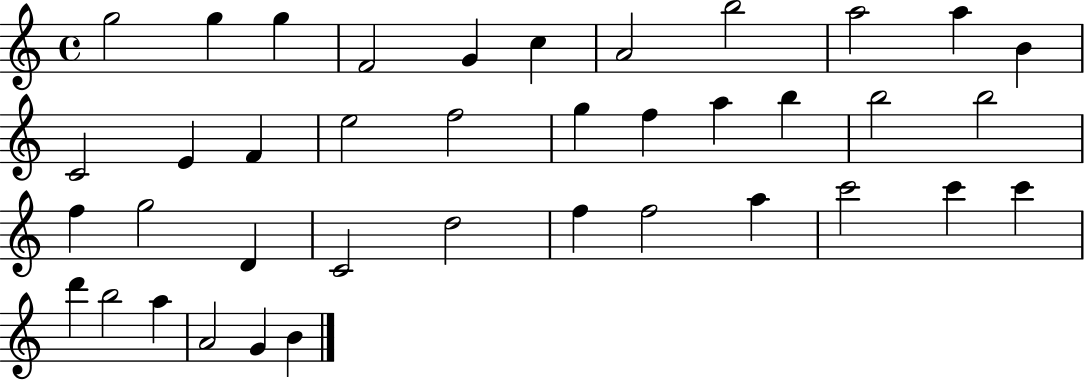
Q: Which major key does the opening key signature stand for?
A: C major